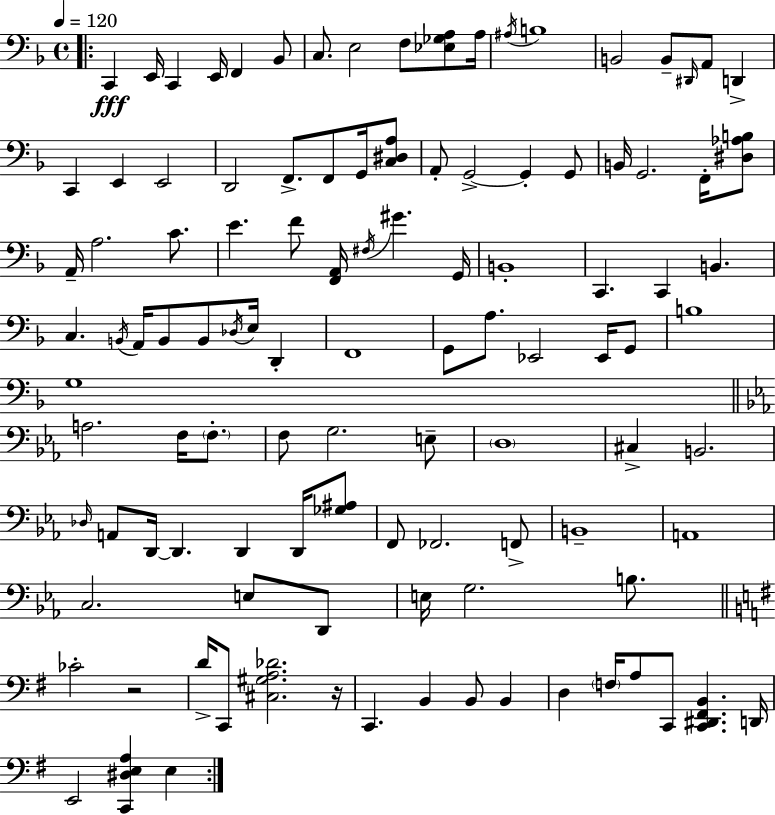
C2/q E2/s C2/q E2/s F2/q Bb2/e C3/e. E3/h F3/e [Eb3,Gb3,A3]/e A3/s {A#3/s} B3/w B2/h B2/e {D#2/s} A2/e D2/q C2/q E2/q E2/h D2/h F2/e. F2/e G2/s [C3,D#3,A3]/e A2/e G2/h G2/q G2/e B2/s G2/h. F2/s [D#3,Ab3,B3]/e A2/s A3/h. C4/e. E4/q. F4/e [F2,A2]/s {F#3/s} G#4/q. G2/s B2/w C2/q. C2/q B2/q. C3/q. {B2/s} A2/s B2/e B2/e {Db3/s} E3/s D2/q F2/w G2/e A3/e. Eb2/h Eb2/s G2/e B3/w G3/w A3/h. F3/s F3/e. F3/e G3/h. E3/e D3/w C#3/q B2/h. {Db3/s} A2/e D2/s D2/q. D2/q D2/s [Gb3,A#3]/e F2/e Fb2/h. F2/e B2/w A2/w C3/h. E3/e D2/e E3/s G3/h. B3/e. Cb4/h R/h D4/s C2/e [C#3,G#3,A3,Db4]/h. R/s C2/q. B2/q B2/e B2/q D3/q F3/s A3/e C2/e [C2,D#2,F#2,B2]/q. D2/s E2/h [C2,D#3,E3,A3]/q E3/q